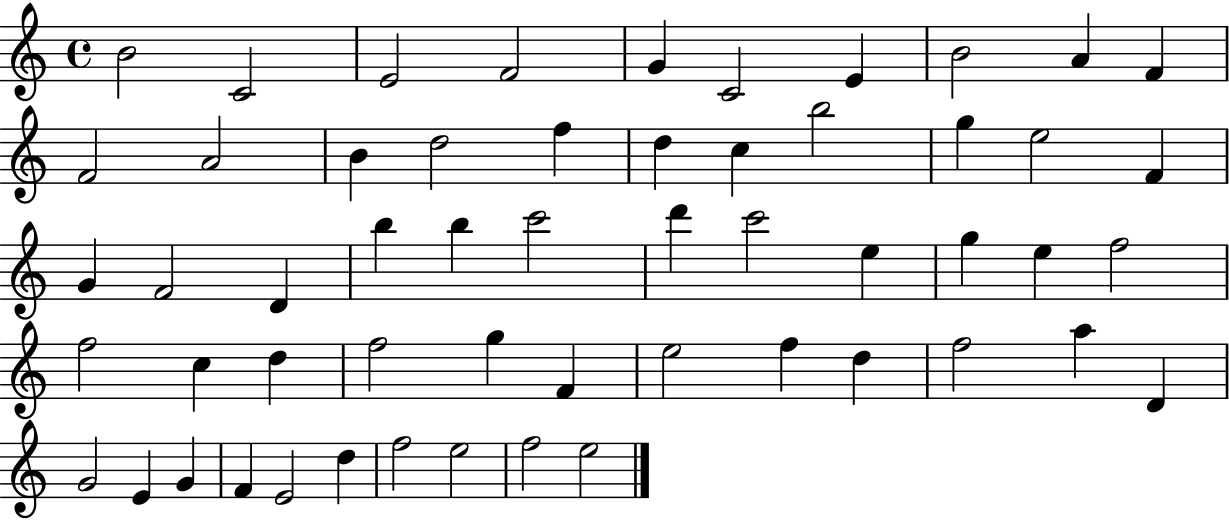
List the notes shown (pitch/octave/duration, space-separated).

B4/h C4/h E4/h F4/h G4/q C4/h E4/q B4/h A4/q F4/q F4/h A4/h B4/q D5/h F5/q D5/q C5/q B5/h G5/q E5/h F4/q G4/q F4/h D4/q B5/q B5/q C6/h D6/q C6/h E5/q G5/q E5/q F5/h F5/h C5/q D5/q F5/h G5/q F4/q E5/h F5/q D5/q F5/h A5/q D4/q G4/h E4/q G4/q F4/q E4/h D5/q F5/h E5/h F5/h E5/h